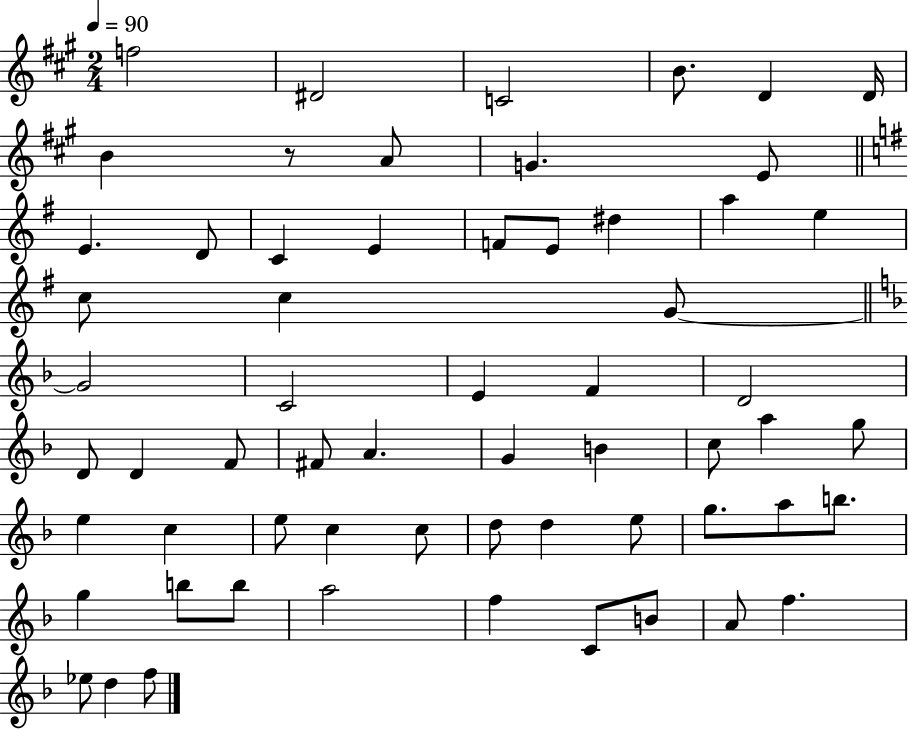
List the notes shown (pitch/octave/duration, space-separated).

F5/h D#4/h C4/h B4/e. D4/q D4/s B4/q R/e A4/e G4/q. E4/e E4/q. D4/e C4/q E4/q F4/e E4/e D#5/q A5/q E5/q C5/e C5/q G4/e G4/h C4/h E4/q F4/q D4/h D4/e D4/q F4/e F#4/e A4/q. G4/q B4/q C5/e A5/q G5/e E5/q C5/q E5/e C5/q C5/e D5/e D5/q E5/e G5/e. A5/e B5/e. G5/q B5/e B5/e A5/h F5/q C4/e B4/e A4/e F5/q. Eb5/e D5/q F5/e